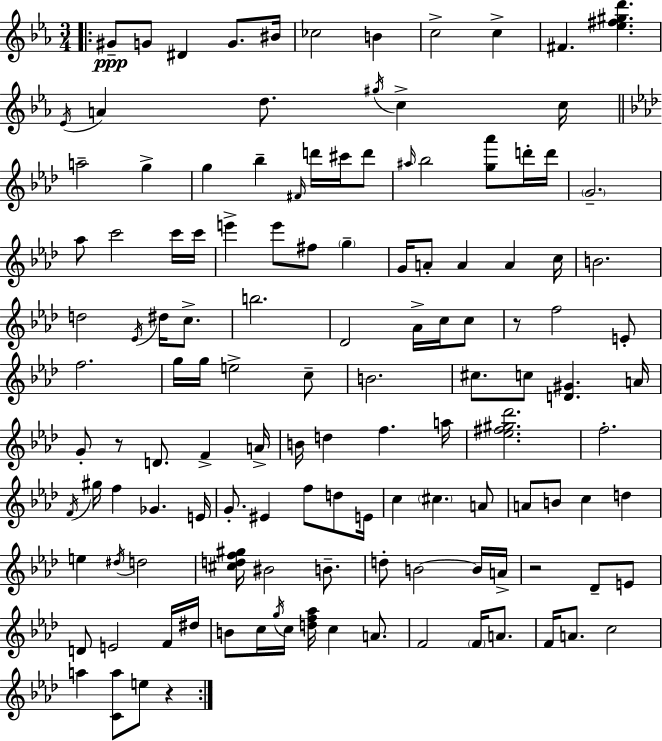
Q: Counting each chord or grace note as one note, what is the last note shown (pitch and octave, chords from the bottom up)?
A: E5